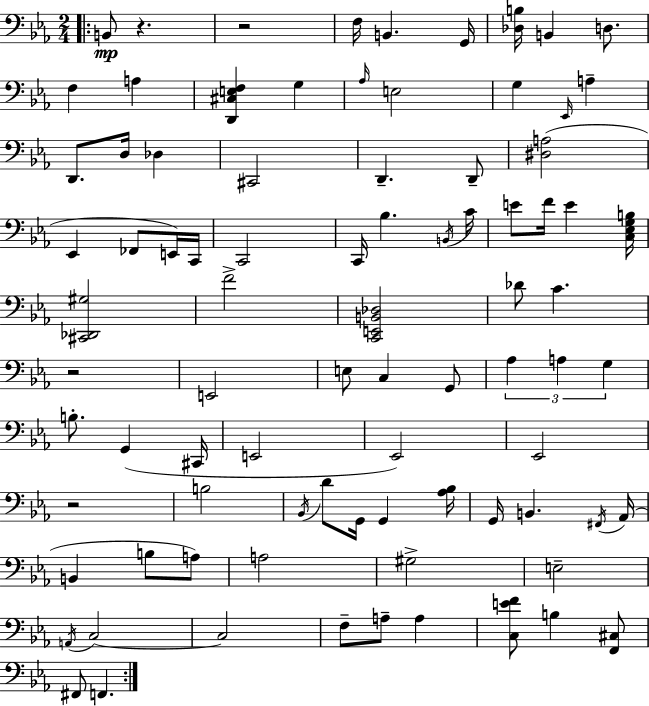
X:1
T:
M:2/4
L:1/8
K:Eb clef=bass
|: !mp!=B,, z3 | z4 | F,/2 =B,,3 G,,/2 | [_D,=B,]/2 =B,,2 =D,3/2 |
F,2 =A,2 | [D,,^C,=E,F,]2 G,2 | {A,/2} =E,4 | G,2 {E,,/2} !tenuto!=A,2 |
D,,3/2 D,/2 _D,2 | ^C,,4 | !tenuto!D,,3 !tenuto!D,, | ([^D,=A,]4 |
E,,2 _F,, =E,,/2) C,,/2 | C,,4 | C,,/2 B,3 {/=B,,/2} C/2 | =E F/2 =E2 [C,_E,G,=B,]/2 |
[^C,,_D,,^G,]4 | !accent!F4 | [C,,=E,,=B,,_D,]4 | _D C3 |
z4 | =E,,4 | =E, C,2 G,, | (3A,2 =A,2 G,2 |
.=B,3/2 (G,,2 ^C,,/2 | =E,,4 | E,,4) | E,,4 |
z4 | =B,4 | {/B,,/2} D G,,/2 G,,2 [A,B,]/2 | G,,/2 =B,,3 {/^F,,/2} (A,,/2 |
=B,,2 =B, =A,) | =A,4 | !accent!^G,4 | !tenuto!=E,4 |
{/=A,,/2} C,4- | C,4 | !tenuto!F, !tenuto!=A, =A,2 | [C,=EF] =B,2 [F,,^C,] |
^F,, =F,,3 :|